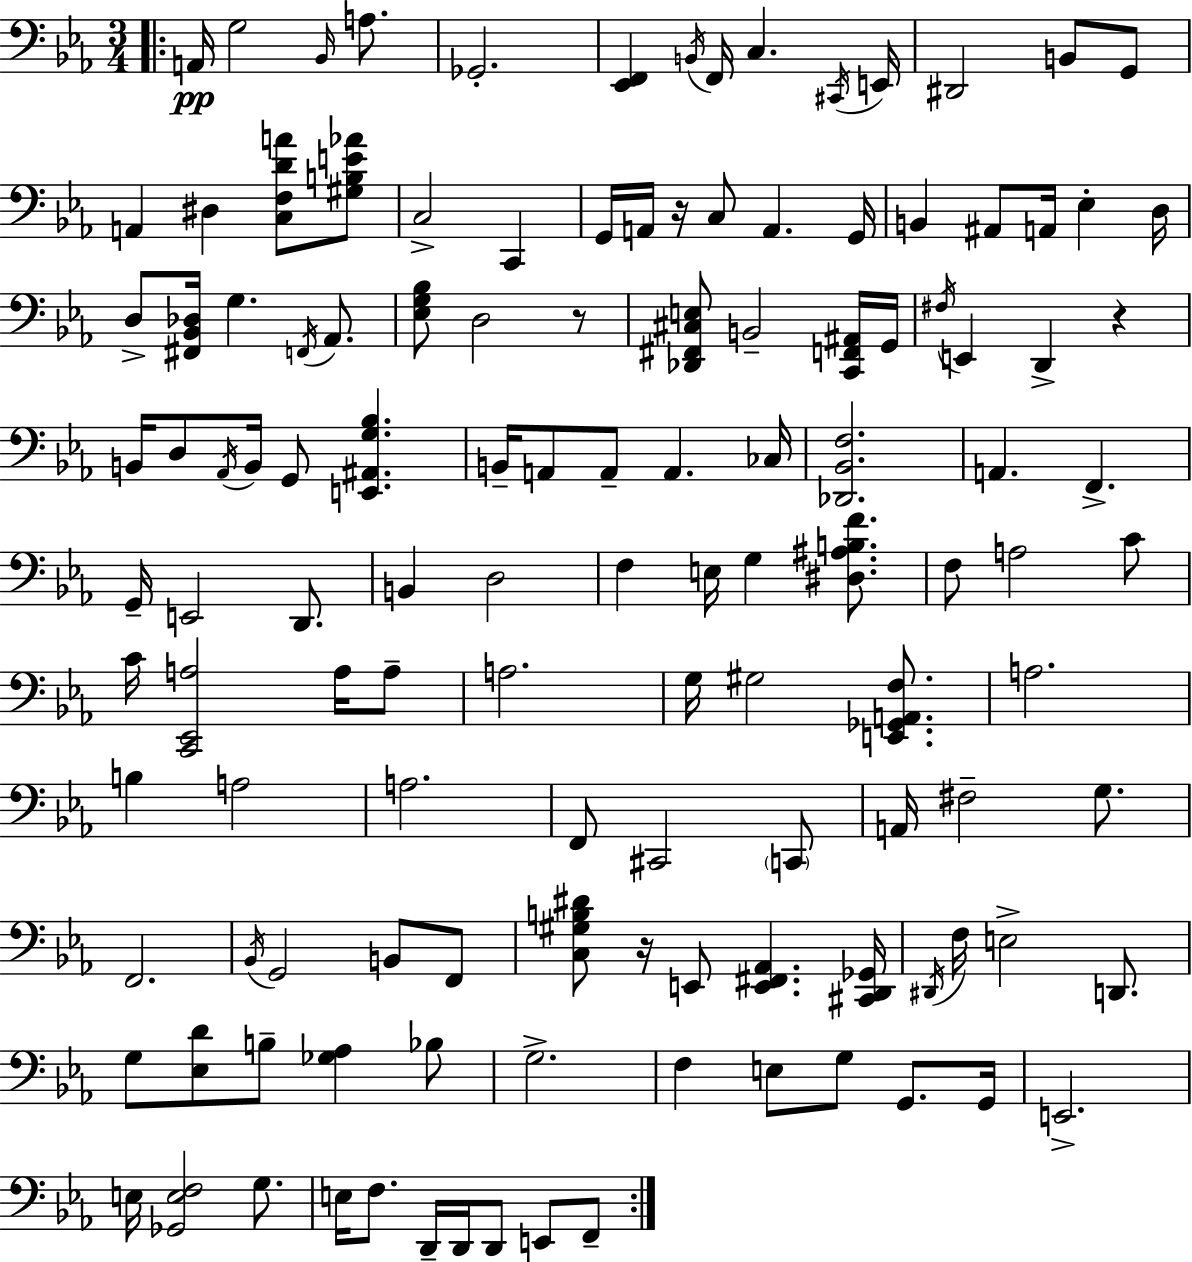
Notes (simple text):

A2/s G3/h {Bb2/s} A3/e. Gb2/h. [Eb2,F2]/q {B2/s} F2/s C3/q. {C#2/s} E2/s D#2/h B2/e G2/e A2/q D#3/q [C3,F3,D4,A4]/e [G#3,B3,E4,Ab4]/e C3/h C2/q G2/s A2/s R/s C3/e A2/q. G2/s B2/q A#2/e A2/s Eb3/q D3/s D3/e [F#2,Bb2,Db3]/s G3/q. {F2/s} Ab2/e. [Eb3,G3,Bb3]/e D3/h R/e [Db2,F#2,C#3,E3]/e B2/h [C2,F2,A#2]/s G2/s {F#3/s} E2/q D2/q R/q B2/s D3/e {Ab2/s} B2/s G2/e [E2,A#2,G3,Bb3]/q. B2/s A2/e A2/e A2/q. Cb3/s [Db2,Bb2,F3]/h. A2/q. F2/q. G2/s E2/h D2/e. B2/q D3/h F3/q E3/s G3/q [D#3,A#3,B3,F4]/e. F3/e A3/h C4/e C4/s [C2,Eb2,A3]/h A3/s A3/e A3/h. G3/s G#3/h [E2,Gb2,A2,F3]/e. A3/h. B3/q A3/h A3/h. F2/e C#2/h C2/e A2/s F#3/h G3/e. F2/h. {Bb2/s} G2/h B2/e F2/e [C3,G#3,B3,D#4]/e R/s E2/e [E2,F#2,Ab2]/q. [C#2,D2,Gb2]/s {D#2/s} F3/s E3/h D2/e. G3/e [Eb3,D4]/e B3/e [Gb3,Ab3]/q Bb3/e G3/h. F3/q E3/e G3/e G2/e. G2/s E2/h. E3/s [Gb2,E3,F3]/h G3/e. E3/s F3/e. D2/s D2/s D2/e E2/e F2/e